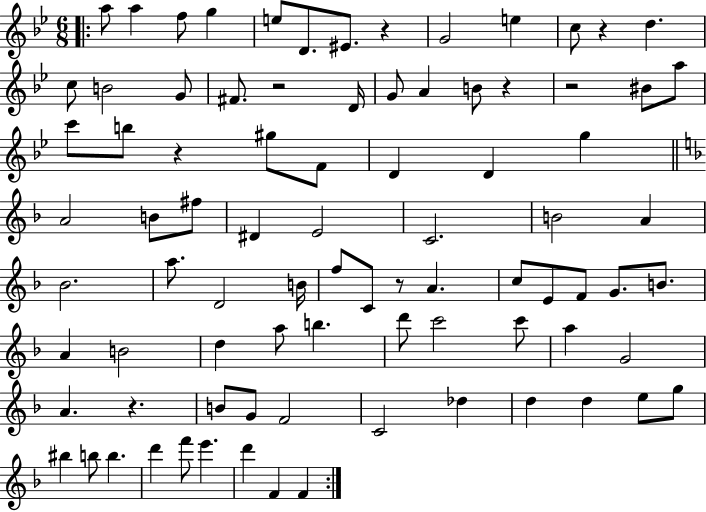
A5/e A5/q F5/e G5/q E5/e D4/e. E#4/e. R/q G4/h E5/q C5/e R/q D5/q. C5/e B4/h G4/e F#4/e. R/h D4/s G4/e A4/q B4/e R/q R/h B#4/e A5/e C6/e B5/e R/q G#5/e F4/e D4/q D4/q G5/q A4/h B4/e F#5/e D#4/q E4/h C4/h. B4/h A4/q Bb4/h. A5/e. D4/h B4/s F5/e C4/e R/e A4/q. C5/e E4/e F4/e G4/e. B4/e. A4/q B4/h D5/q A5/e B5/q. D6/e C6/h C6/e A5/q G4/h A4/q. R/q. B4/e G4/e F4/h C4/h Db5/q D5/q D5/q E5/e G5/e B#5/q B5/e B5/q. D6/q F6/e E6/q. D6/q F4/q F4/q